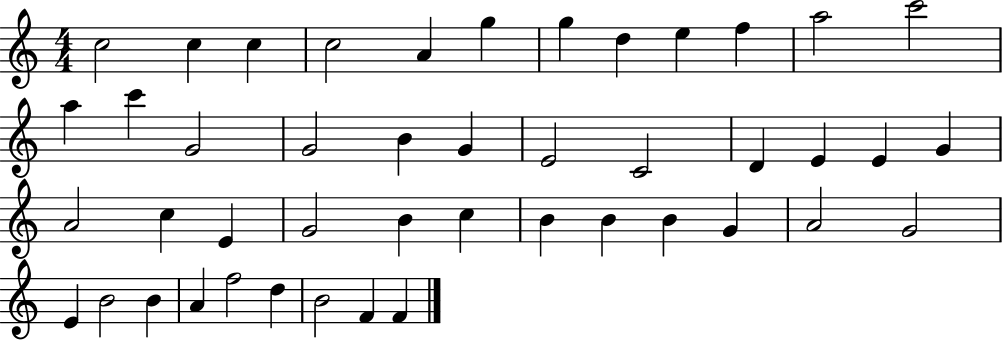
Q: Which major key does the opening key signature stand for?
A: C major